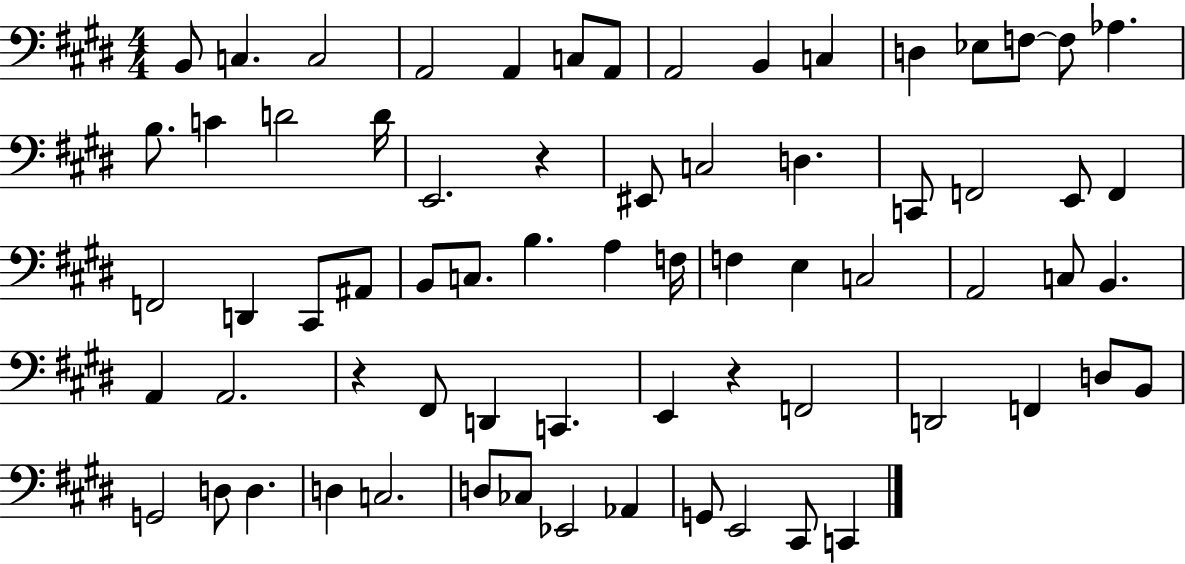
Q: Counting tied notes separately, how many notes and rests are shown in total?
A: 69